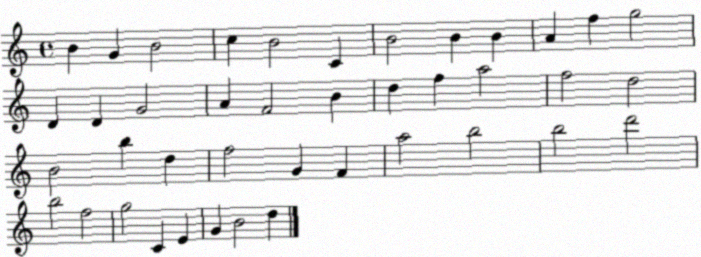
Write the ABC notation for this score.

X:1
T:
M:C
L:1/8
K:C
B2 G2 B4 | c2 B4 C2 | B4 B2 B2 | A2 f2 g4 |
D2 D2 G4 | A2 F4 B2 | d2 f2 a4 | f4 d4 |
B4 b2 d2 | f4 G2 F2 | a4 b4 | b4 d'4 |
b4 f4 | g4 C2 E2 | G2 B4 d2 |]